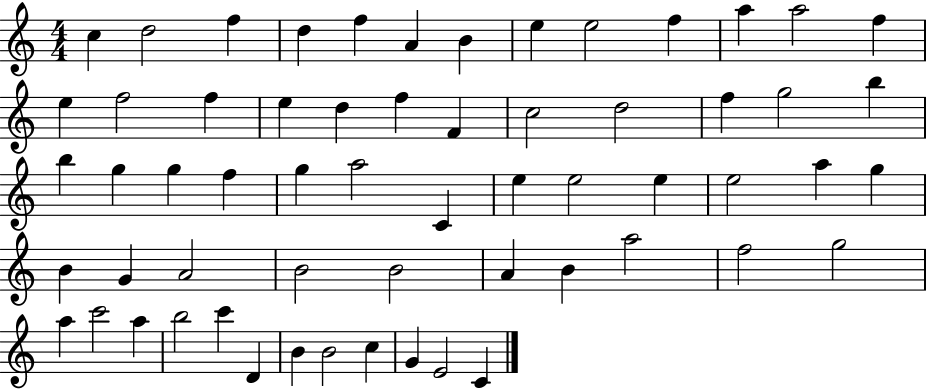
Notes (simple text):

C5/q D5/h F5/q D5/q F5/q A4/q B4/q E5/q E5/h F5/q A5/q A5/h F5/q E5/q F5/h F5/q E5/q D5/q F5/q F4/q C5/h D5/h F5/q G5/h B5/q B5/q G5/q G5/q F5/q G5/q A5/h C4/q E5/q E5/h E5/q E5/h A5/q G5/q B4/q G4/q A4/h B4/h B4/h A4/q B4/q A5/h F5/h G5/h A5/q C6/h A5/q B5/h C6/q D4/q B4/q B4/h C5/q G4/q E4/h C4/q